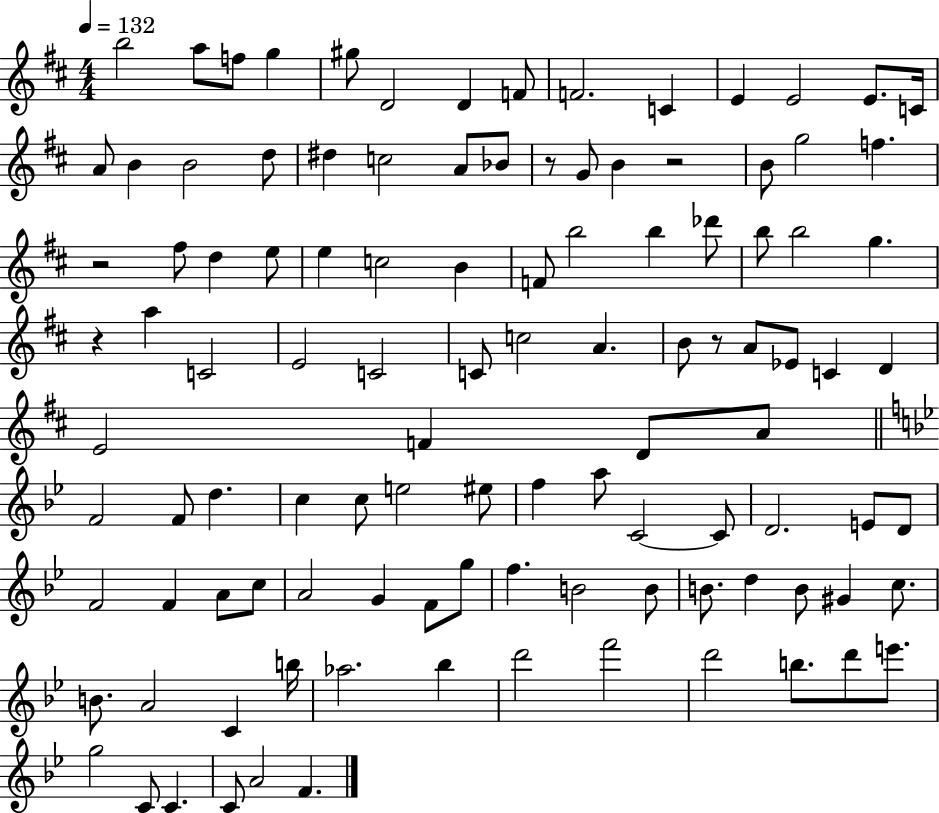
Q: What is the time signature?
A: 4/4